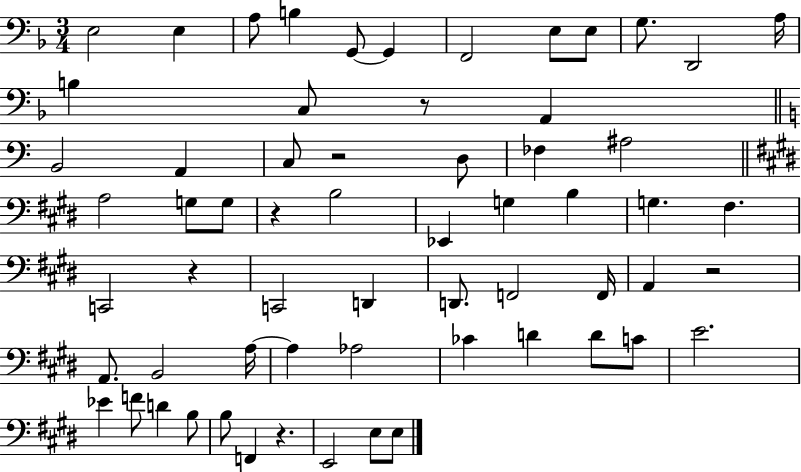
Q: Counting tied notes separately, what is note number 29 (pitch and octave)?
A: G3